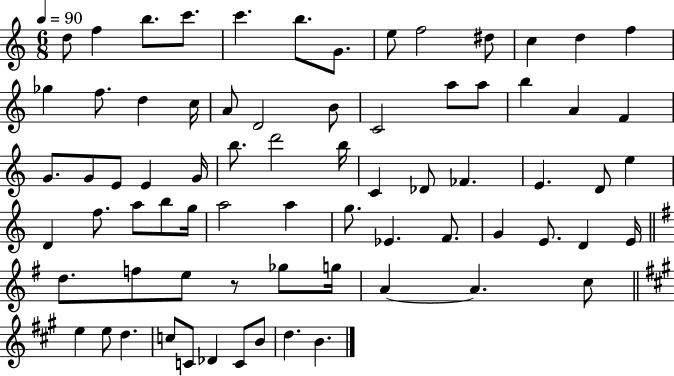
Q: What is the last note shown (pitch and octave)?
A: B4